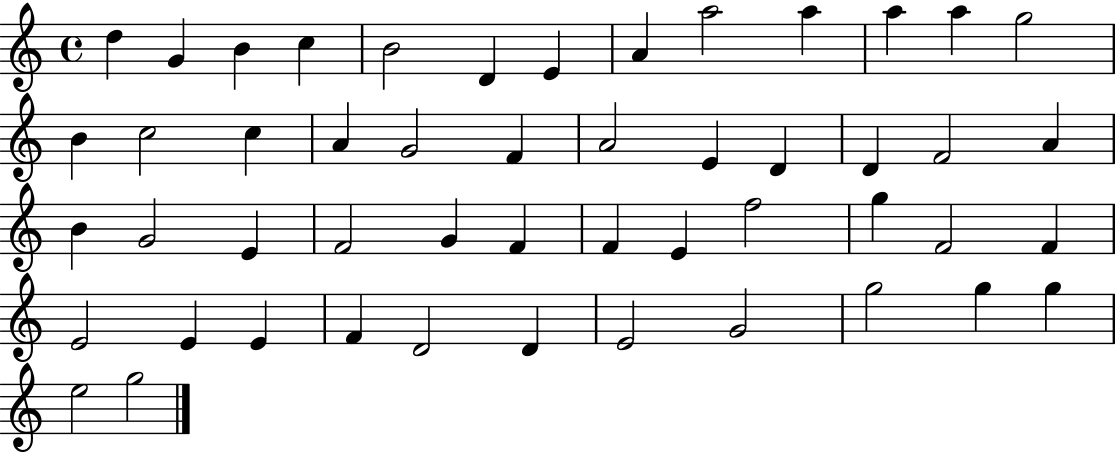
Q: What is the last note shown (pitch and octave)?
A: G5